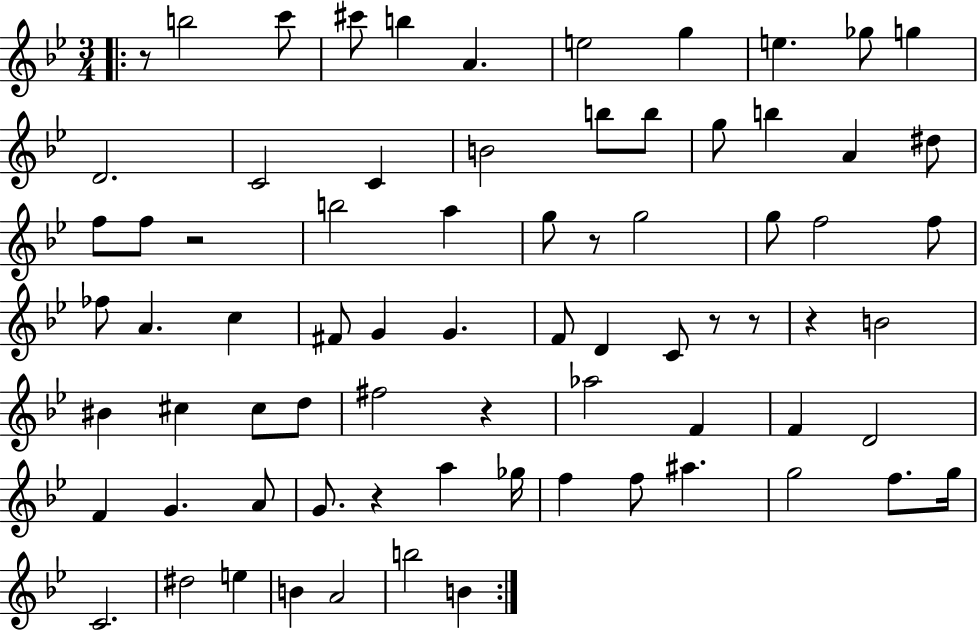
R/e B5/h C6/e C#6/e B5/q A4/q. E5/h G5/q E5/q. Gb5/e G5/q D4/h. C4/h C4/q B4/h B5/e B5/e G5/e B5/q A4/q D#5/e F5/e F5/e R/h B5/h A5/q G5/e R/e G5/h G5/e F5/h F5/e Fb5/e A4/q. C5/q F#4/e G4/q G4/q. F4/e D4/q C4/e R/e R/e R/q B4/h B#4/q C#5/q C#5/e D5/e F#5/h R/q Ab5/h F4/q F4/q D4/h F4/q G4/q. A4/e G4/e. R/q A5/q Gb5/s F5/q F5/e A#5/q. G5/h F5/e. G5/s C4/h. D#5/h E5/q B4/q A4/h B5/h B4/q